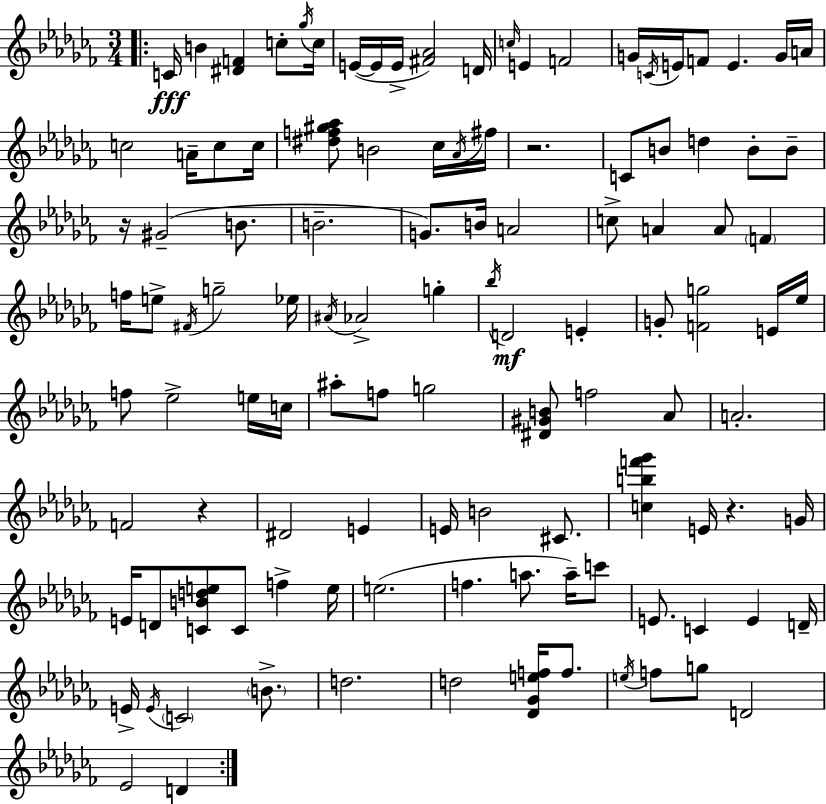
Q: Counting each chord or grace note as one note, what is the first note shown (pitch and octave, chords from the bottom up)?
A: C4